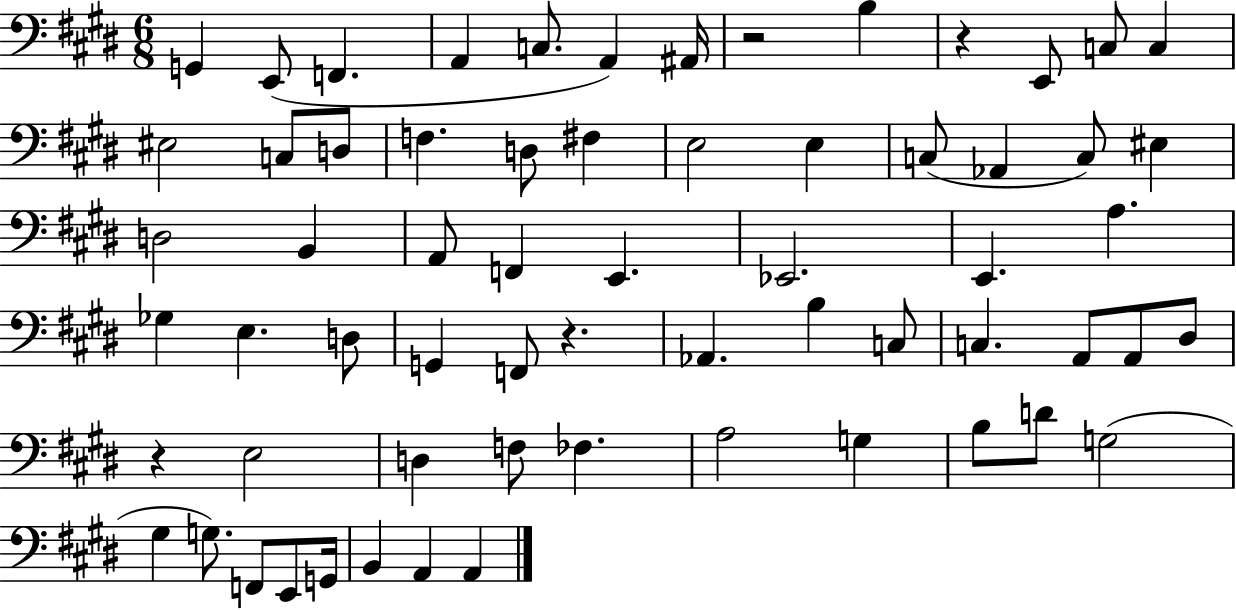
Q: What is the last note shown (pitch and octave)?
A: A2